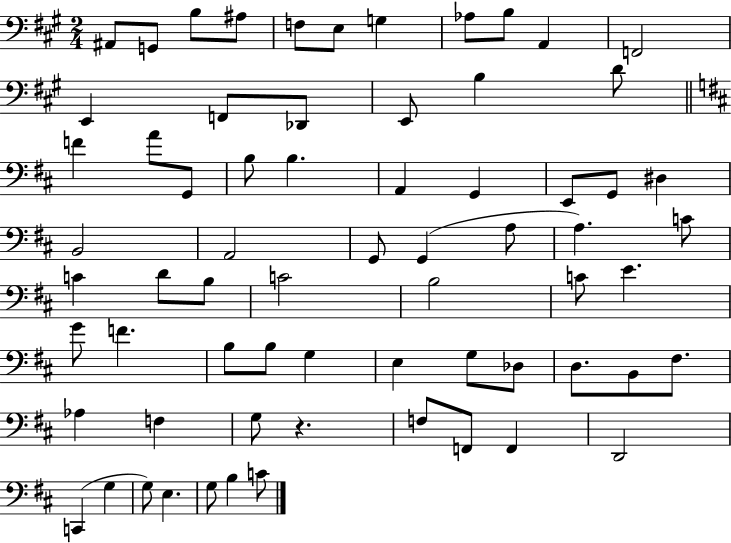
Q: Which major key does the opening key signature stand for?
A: A major